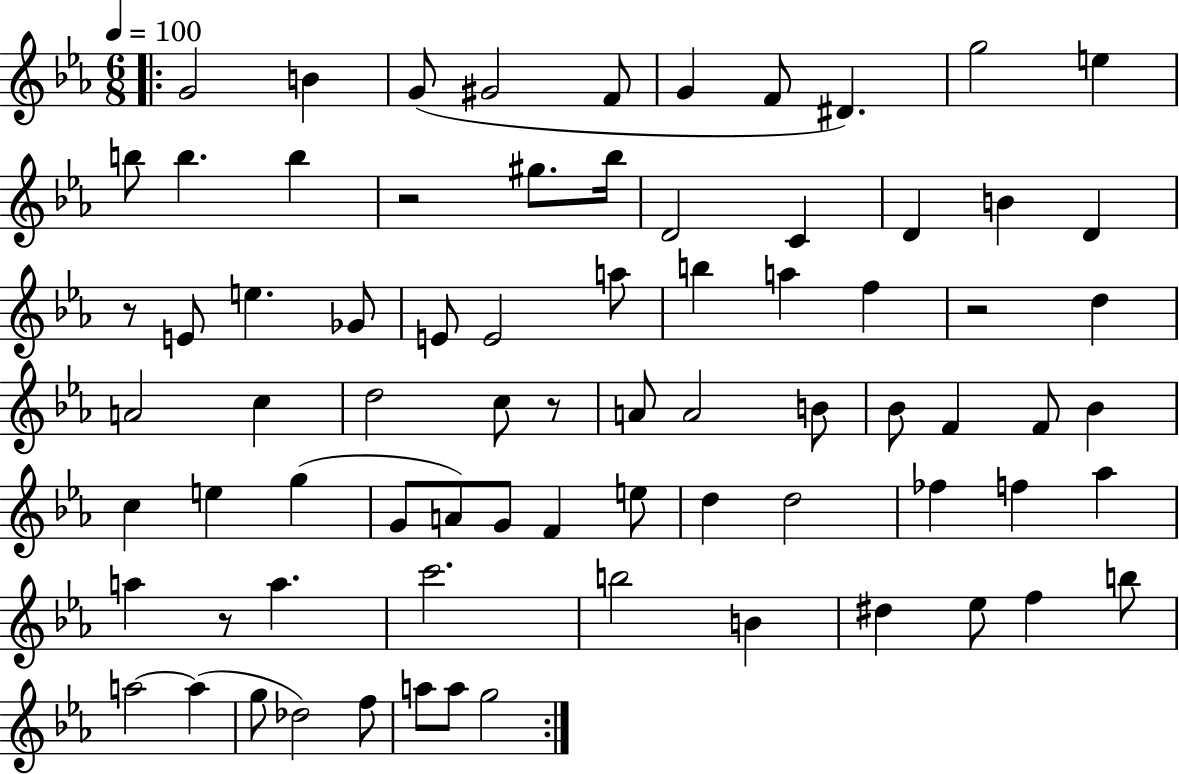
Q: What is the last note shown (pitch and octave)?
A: G5